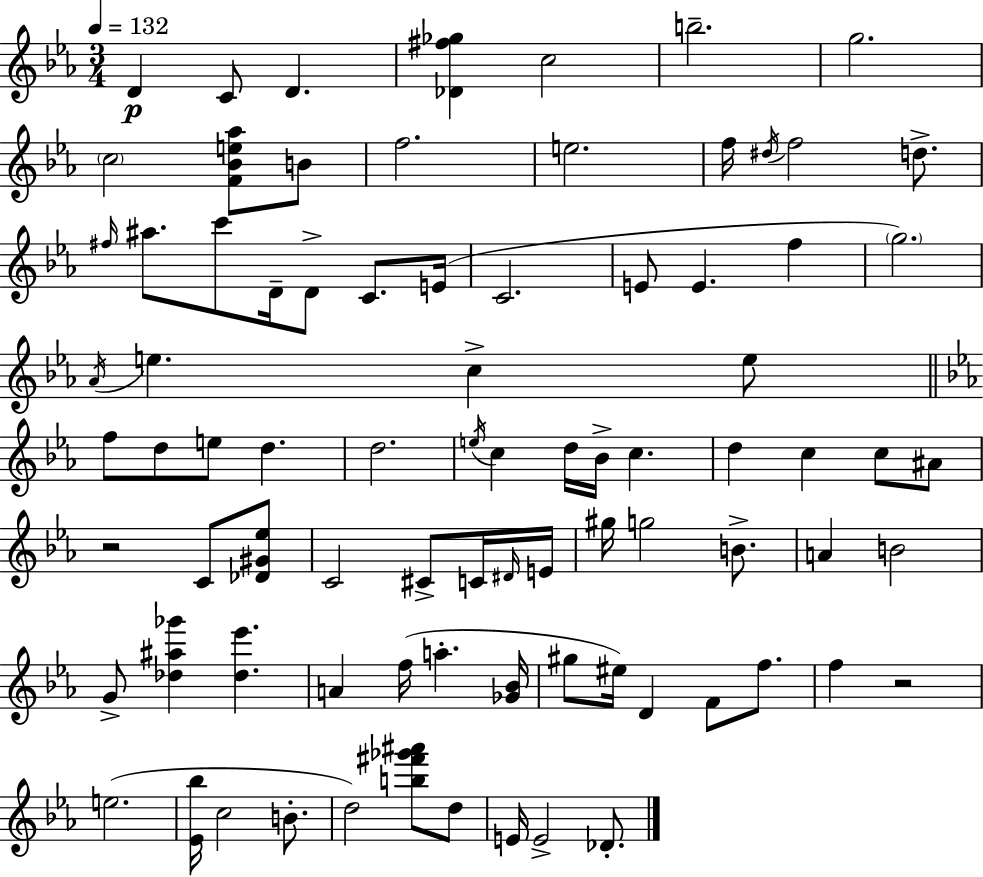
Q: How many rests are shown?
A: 2